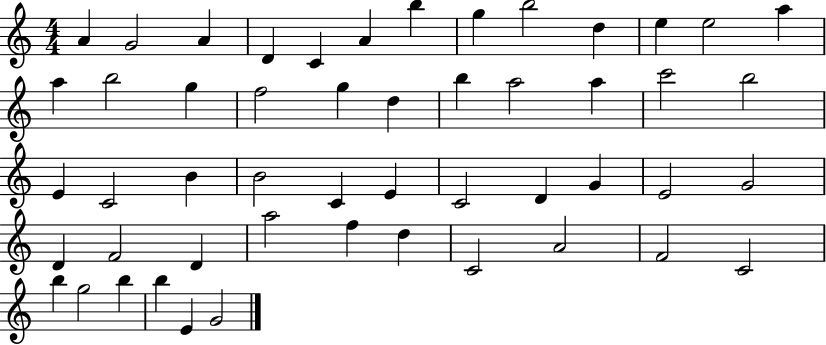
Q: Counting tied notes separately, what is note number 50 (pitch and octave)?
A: E4